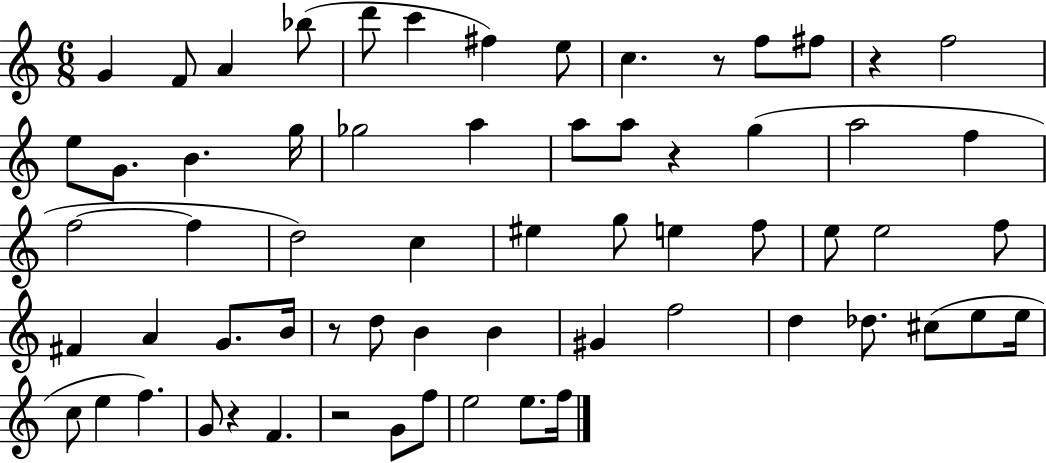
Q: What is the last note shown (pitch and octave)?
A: F5